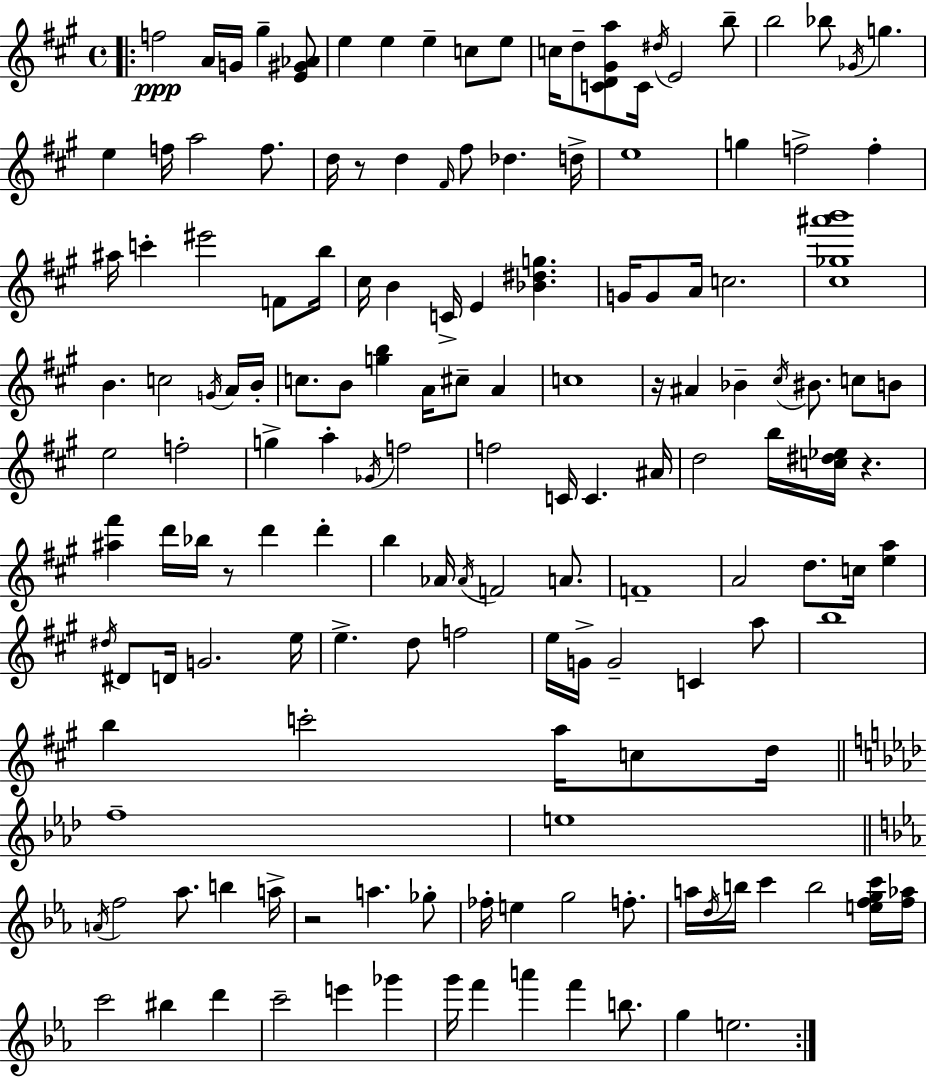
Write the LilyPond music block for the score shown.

{
  \clef treble
  \time 4/4
  \defaultTimeSignature
  \key a \major
  \repeat volta 2 { \bar ".|:" f''2\ppp a'16 g'16 gis''4-- <e' gis' aes'>8 | e''4 e''4 e''4-- c''8 e''8 | c''16 d''8-- <c' d' gis' a''>8 c'16 \acciaccatura { dis''16 } e'2 b''8-- | b''2 bes''8 \acciaccatura { ges'16 } g''4. | \break e''4 f''16 a''2 f''8. | d''16 r8 d''4 \grace { fis'16 } fis''8 des''4. d''16-> | e''1 | g''4 f''2-> f''4-. | \break ais''16 c'''4-. eis'''2 f'8 b''16 | cis''16 b'4 c'16-> e'4 <bes' dis'' g''>4. | g'16 g'8 a'16 c''2. | <cis'' ges'' ais''' b'''>1 | \break b'4. c''2 \acciaccatura { g'16 } a'16 b'16-. | c''8. b'8 <g'' b''>4 a'16 cis''8-- a'4 | c''1 | r16 ais'4 bes'4-- \acciaccatura { cis''16 } bis'8. c''8 b'8 | \break e''2 f''2-. | g''4-> a''4-. \acciaccatura { ges'16 } f''2 | f''2 c'16 c'4. ais'16 | d''2 b''16 <c'' dis'' ees''>16 r4. | \break <ais'' fis'''>4 d'''16 bes''16 r8 d'''4 d'''4-. | b''4 aes'16 \acciaccatura { aes'16 } f'2 a'8. | f'1-- | a'2 d''8. c''16 <e'' a''>4 | \break \acciaccatura { dis''16 } dis'8 d'16 g'2. e''16 | e''4.-> d''8 f''2 | e''16 g'16-> g'2-- c'4 a''8 | b''1 | \break b''4 c'''2-. a''16 c''8 d''16 | \bar "||" \break \key aes \major f''1-- | e''1 | \bar "||" \break \key ees \major \acciaccatura { a'16 } f''2 aes''8. b''4 a''16-> | r2 a''4. ges''8-. | fes''16-. e''4 g''2 f''8.-. | a''16 \acciaccatura { d''16 } b''16 c'''4 b''2 <e'' f'' g'' c'''>16 <f'' aes''>16 | \break c'''2 bis''4 d'''4 | c'''2-- e'''4 ges'''4 | g'''16 f'''4 a'''4 f'''4 b''8. | g''4 e''2. | \break }
}